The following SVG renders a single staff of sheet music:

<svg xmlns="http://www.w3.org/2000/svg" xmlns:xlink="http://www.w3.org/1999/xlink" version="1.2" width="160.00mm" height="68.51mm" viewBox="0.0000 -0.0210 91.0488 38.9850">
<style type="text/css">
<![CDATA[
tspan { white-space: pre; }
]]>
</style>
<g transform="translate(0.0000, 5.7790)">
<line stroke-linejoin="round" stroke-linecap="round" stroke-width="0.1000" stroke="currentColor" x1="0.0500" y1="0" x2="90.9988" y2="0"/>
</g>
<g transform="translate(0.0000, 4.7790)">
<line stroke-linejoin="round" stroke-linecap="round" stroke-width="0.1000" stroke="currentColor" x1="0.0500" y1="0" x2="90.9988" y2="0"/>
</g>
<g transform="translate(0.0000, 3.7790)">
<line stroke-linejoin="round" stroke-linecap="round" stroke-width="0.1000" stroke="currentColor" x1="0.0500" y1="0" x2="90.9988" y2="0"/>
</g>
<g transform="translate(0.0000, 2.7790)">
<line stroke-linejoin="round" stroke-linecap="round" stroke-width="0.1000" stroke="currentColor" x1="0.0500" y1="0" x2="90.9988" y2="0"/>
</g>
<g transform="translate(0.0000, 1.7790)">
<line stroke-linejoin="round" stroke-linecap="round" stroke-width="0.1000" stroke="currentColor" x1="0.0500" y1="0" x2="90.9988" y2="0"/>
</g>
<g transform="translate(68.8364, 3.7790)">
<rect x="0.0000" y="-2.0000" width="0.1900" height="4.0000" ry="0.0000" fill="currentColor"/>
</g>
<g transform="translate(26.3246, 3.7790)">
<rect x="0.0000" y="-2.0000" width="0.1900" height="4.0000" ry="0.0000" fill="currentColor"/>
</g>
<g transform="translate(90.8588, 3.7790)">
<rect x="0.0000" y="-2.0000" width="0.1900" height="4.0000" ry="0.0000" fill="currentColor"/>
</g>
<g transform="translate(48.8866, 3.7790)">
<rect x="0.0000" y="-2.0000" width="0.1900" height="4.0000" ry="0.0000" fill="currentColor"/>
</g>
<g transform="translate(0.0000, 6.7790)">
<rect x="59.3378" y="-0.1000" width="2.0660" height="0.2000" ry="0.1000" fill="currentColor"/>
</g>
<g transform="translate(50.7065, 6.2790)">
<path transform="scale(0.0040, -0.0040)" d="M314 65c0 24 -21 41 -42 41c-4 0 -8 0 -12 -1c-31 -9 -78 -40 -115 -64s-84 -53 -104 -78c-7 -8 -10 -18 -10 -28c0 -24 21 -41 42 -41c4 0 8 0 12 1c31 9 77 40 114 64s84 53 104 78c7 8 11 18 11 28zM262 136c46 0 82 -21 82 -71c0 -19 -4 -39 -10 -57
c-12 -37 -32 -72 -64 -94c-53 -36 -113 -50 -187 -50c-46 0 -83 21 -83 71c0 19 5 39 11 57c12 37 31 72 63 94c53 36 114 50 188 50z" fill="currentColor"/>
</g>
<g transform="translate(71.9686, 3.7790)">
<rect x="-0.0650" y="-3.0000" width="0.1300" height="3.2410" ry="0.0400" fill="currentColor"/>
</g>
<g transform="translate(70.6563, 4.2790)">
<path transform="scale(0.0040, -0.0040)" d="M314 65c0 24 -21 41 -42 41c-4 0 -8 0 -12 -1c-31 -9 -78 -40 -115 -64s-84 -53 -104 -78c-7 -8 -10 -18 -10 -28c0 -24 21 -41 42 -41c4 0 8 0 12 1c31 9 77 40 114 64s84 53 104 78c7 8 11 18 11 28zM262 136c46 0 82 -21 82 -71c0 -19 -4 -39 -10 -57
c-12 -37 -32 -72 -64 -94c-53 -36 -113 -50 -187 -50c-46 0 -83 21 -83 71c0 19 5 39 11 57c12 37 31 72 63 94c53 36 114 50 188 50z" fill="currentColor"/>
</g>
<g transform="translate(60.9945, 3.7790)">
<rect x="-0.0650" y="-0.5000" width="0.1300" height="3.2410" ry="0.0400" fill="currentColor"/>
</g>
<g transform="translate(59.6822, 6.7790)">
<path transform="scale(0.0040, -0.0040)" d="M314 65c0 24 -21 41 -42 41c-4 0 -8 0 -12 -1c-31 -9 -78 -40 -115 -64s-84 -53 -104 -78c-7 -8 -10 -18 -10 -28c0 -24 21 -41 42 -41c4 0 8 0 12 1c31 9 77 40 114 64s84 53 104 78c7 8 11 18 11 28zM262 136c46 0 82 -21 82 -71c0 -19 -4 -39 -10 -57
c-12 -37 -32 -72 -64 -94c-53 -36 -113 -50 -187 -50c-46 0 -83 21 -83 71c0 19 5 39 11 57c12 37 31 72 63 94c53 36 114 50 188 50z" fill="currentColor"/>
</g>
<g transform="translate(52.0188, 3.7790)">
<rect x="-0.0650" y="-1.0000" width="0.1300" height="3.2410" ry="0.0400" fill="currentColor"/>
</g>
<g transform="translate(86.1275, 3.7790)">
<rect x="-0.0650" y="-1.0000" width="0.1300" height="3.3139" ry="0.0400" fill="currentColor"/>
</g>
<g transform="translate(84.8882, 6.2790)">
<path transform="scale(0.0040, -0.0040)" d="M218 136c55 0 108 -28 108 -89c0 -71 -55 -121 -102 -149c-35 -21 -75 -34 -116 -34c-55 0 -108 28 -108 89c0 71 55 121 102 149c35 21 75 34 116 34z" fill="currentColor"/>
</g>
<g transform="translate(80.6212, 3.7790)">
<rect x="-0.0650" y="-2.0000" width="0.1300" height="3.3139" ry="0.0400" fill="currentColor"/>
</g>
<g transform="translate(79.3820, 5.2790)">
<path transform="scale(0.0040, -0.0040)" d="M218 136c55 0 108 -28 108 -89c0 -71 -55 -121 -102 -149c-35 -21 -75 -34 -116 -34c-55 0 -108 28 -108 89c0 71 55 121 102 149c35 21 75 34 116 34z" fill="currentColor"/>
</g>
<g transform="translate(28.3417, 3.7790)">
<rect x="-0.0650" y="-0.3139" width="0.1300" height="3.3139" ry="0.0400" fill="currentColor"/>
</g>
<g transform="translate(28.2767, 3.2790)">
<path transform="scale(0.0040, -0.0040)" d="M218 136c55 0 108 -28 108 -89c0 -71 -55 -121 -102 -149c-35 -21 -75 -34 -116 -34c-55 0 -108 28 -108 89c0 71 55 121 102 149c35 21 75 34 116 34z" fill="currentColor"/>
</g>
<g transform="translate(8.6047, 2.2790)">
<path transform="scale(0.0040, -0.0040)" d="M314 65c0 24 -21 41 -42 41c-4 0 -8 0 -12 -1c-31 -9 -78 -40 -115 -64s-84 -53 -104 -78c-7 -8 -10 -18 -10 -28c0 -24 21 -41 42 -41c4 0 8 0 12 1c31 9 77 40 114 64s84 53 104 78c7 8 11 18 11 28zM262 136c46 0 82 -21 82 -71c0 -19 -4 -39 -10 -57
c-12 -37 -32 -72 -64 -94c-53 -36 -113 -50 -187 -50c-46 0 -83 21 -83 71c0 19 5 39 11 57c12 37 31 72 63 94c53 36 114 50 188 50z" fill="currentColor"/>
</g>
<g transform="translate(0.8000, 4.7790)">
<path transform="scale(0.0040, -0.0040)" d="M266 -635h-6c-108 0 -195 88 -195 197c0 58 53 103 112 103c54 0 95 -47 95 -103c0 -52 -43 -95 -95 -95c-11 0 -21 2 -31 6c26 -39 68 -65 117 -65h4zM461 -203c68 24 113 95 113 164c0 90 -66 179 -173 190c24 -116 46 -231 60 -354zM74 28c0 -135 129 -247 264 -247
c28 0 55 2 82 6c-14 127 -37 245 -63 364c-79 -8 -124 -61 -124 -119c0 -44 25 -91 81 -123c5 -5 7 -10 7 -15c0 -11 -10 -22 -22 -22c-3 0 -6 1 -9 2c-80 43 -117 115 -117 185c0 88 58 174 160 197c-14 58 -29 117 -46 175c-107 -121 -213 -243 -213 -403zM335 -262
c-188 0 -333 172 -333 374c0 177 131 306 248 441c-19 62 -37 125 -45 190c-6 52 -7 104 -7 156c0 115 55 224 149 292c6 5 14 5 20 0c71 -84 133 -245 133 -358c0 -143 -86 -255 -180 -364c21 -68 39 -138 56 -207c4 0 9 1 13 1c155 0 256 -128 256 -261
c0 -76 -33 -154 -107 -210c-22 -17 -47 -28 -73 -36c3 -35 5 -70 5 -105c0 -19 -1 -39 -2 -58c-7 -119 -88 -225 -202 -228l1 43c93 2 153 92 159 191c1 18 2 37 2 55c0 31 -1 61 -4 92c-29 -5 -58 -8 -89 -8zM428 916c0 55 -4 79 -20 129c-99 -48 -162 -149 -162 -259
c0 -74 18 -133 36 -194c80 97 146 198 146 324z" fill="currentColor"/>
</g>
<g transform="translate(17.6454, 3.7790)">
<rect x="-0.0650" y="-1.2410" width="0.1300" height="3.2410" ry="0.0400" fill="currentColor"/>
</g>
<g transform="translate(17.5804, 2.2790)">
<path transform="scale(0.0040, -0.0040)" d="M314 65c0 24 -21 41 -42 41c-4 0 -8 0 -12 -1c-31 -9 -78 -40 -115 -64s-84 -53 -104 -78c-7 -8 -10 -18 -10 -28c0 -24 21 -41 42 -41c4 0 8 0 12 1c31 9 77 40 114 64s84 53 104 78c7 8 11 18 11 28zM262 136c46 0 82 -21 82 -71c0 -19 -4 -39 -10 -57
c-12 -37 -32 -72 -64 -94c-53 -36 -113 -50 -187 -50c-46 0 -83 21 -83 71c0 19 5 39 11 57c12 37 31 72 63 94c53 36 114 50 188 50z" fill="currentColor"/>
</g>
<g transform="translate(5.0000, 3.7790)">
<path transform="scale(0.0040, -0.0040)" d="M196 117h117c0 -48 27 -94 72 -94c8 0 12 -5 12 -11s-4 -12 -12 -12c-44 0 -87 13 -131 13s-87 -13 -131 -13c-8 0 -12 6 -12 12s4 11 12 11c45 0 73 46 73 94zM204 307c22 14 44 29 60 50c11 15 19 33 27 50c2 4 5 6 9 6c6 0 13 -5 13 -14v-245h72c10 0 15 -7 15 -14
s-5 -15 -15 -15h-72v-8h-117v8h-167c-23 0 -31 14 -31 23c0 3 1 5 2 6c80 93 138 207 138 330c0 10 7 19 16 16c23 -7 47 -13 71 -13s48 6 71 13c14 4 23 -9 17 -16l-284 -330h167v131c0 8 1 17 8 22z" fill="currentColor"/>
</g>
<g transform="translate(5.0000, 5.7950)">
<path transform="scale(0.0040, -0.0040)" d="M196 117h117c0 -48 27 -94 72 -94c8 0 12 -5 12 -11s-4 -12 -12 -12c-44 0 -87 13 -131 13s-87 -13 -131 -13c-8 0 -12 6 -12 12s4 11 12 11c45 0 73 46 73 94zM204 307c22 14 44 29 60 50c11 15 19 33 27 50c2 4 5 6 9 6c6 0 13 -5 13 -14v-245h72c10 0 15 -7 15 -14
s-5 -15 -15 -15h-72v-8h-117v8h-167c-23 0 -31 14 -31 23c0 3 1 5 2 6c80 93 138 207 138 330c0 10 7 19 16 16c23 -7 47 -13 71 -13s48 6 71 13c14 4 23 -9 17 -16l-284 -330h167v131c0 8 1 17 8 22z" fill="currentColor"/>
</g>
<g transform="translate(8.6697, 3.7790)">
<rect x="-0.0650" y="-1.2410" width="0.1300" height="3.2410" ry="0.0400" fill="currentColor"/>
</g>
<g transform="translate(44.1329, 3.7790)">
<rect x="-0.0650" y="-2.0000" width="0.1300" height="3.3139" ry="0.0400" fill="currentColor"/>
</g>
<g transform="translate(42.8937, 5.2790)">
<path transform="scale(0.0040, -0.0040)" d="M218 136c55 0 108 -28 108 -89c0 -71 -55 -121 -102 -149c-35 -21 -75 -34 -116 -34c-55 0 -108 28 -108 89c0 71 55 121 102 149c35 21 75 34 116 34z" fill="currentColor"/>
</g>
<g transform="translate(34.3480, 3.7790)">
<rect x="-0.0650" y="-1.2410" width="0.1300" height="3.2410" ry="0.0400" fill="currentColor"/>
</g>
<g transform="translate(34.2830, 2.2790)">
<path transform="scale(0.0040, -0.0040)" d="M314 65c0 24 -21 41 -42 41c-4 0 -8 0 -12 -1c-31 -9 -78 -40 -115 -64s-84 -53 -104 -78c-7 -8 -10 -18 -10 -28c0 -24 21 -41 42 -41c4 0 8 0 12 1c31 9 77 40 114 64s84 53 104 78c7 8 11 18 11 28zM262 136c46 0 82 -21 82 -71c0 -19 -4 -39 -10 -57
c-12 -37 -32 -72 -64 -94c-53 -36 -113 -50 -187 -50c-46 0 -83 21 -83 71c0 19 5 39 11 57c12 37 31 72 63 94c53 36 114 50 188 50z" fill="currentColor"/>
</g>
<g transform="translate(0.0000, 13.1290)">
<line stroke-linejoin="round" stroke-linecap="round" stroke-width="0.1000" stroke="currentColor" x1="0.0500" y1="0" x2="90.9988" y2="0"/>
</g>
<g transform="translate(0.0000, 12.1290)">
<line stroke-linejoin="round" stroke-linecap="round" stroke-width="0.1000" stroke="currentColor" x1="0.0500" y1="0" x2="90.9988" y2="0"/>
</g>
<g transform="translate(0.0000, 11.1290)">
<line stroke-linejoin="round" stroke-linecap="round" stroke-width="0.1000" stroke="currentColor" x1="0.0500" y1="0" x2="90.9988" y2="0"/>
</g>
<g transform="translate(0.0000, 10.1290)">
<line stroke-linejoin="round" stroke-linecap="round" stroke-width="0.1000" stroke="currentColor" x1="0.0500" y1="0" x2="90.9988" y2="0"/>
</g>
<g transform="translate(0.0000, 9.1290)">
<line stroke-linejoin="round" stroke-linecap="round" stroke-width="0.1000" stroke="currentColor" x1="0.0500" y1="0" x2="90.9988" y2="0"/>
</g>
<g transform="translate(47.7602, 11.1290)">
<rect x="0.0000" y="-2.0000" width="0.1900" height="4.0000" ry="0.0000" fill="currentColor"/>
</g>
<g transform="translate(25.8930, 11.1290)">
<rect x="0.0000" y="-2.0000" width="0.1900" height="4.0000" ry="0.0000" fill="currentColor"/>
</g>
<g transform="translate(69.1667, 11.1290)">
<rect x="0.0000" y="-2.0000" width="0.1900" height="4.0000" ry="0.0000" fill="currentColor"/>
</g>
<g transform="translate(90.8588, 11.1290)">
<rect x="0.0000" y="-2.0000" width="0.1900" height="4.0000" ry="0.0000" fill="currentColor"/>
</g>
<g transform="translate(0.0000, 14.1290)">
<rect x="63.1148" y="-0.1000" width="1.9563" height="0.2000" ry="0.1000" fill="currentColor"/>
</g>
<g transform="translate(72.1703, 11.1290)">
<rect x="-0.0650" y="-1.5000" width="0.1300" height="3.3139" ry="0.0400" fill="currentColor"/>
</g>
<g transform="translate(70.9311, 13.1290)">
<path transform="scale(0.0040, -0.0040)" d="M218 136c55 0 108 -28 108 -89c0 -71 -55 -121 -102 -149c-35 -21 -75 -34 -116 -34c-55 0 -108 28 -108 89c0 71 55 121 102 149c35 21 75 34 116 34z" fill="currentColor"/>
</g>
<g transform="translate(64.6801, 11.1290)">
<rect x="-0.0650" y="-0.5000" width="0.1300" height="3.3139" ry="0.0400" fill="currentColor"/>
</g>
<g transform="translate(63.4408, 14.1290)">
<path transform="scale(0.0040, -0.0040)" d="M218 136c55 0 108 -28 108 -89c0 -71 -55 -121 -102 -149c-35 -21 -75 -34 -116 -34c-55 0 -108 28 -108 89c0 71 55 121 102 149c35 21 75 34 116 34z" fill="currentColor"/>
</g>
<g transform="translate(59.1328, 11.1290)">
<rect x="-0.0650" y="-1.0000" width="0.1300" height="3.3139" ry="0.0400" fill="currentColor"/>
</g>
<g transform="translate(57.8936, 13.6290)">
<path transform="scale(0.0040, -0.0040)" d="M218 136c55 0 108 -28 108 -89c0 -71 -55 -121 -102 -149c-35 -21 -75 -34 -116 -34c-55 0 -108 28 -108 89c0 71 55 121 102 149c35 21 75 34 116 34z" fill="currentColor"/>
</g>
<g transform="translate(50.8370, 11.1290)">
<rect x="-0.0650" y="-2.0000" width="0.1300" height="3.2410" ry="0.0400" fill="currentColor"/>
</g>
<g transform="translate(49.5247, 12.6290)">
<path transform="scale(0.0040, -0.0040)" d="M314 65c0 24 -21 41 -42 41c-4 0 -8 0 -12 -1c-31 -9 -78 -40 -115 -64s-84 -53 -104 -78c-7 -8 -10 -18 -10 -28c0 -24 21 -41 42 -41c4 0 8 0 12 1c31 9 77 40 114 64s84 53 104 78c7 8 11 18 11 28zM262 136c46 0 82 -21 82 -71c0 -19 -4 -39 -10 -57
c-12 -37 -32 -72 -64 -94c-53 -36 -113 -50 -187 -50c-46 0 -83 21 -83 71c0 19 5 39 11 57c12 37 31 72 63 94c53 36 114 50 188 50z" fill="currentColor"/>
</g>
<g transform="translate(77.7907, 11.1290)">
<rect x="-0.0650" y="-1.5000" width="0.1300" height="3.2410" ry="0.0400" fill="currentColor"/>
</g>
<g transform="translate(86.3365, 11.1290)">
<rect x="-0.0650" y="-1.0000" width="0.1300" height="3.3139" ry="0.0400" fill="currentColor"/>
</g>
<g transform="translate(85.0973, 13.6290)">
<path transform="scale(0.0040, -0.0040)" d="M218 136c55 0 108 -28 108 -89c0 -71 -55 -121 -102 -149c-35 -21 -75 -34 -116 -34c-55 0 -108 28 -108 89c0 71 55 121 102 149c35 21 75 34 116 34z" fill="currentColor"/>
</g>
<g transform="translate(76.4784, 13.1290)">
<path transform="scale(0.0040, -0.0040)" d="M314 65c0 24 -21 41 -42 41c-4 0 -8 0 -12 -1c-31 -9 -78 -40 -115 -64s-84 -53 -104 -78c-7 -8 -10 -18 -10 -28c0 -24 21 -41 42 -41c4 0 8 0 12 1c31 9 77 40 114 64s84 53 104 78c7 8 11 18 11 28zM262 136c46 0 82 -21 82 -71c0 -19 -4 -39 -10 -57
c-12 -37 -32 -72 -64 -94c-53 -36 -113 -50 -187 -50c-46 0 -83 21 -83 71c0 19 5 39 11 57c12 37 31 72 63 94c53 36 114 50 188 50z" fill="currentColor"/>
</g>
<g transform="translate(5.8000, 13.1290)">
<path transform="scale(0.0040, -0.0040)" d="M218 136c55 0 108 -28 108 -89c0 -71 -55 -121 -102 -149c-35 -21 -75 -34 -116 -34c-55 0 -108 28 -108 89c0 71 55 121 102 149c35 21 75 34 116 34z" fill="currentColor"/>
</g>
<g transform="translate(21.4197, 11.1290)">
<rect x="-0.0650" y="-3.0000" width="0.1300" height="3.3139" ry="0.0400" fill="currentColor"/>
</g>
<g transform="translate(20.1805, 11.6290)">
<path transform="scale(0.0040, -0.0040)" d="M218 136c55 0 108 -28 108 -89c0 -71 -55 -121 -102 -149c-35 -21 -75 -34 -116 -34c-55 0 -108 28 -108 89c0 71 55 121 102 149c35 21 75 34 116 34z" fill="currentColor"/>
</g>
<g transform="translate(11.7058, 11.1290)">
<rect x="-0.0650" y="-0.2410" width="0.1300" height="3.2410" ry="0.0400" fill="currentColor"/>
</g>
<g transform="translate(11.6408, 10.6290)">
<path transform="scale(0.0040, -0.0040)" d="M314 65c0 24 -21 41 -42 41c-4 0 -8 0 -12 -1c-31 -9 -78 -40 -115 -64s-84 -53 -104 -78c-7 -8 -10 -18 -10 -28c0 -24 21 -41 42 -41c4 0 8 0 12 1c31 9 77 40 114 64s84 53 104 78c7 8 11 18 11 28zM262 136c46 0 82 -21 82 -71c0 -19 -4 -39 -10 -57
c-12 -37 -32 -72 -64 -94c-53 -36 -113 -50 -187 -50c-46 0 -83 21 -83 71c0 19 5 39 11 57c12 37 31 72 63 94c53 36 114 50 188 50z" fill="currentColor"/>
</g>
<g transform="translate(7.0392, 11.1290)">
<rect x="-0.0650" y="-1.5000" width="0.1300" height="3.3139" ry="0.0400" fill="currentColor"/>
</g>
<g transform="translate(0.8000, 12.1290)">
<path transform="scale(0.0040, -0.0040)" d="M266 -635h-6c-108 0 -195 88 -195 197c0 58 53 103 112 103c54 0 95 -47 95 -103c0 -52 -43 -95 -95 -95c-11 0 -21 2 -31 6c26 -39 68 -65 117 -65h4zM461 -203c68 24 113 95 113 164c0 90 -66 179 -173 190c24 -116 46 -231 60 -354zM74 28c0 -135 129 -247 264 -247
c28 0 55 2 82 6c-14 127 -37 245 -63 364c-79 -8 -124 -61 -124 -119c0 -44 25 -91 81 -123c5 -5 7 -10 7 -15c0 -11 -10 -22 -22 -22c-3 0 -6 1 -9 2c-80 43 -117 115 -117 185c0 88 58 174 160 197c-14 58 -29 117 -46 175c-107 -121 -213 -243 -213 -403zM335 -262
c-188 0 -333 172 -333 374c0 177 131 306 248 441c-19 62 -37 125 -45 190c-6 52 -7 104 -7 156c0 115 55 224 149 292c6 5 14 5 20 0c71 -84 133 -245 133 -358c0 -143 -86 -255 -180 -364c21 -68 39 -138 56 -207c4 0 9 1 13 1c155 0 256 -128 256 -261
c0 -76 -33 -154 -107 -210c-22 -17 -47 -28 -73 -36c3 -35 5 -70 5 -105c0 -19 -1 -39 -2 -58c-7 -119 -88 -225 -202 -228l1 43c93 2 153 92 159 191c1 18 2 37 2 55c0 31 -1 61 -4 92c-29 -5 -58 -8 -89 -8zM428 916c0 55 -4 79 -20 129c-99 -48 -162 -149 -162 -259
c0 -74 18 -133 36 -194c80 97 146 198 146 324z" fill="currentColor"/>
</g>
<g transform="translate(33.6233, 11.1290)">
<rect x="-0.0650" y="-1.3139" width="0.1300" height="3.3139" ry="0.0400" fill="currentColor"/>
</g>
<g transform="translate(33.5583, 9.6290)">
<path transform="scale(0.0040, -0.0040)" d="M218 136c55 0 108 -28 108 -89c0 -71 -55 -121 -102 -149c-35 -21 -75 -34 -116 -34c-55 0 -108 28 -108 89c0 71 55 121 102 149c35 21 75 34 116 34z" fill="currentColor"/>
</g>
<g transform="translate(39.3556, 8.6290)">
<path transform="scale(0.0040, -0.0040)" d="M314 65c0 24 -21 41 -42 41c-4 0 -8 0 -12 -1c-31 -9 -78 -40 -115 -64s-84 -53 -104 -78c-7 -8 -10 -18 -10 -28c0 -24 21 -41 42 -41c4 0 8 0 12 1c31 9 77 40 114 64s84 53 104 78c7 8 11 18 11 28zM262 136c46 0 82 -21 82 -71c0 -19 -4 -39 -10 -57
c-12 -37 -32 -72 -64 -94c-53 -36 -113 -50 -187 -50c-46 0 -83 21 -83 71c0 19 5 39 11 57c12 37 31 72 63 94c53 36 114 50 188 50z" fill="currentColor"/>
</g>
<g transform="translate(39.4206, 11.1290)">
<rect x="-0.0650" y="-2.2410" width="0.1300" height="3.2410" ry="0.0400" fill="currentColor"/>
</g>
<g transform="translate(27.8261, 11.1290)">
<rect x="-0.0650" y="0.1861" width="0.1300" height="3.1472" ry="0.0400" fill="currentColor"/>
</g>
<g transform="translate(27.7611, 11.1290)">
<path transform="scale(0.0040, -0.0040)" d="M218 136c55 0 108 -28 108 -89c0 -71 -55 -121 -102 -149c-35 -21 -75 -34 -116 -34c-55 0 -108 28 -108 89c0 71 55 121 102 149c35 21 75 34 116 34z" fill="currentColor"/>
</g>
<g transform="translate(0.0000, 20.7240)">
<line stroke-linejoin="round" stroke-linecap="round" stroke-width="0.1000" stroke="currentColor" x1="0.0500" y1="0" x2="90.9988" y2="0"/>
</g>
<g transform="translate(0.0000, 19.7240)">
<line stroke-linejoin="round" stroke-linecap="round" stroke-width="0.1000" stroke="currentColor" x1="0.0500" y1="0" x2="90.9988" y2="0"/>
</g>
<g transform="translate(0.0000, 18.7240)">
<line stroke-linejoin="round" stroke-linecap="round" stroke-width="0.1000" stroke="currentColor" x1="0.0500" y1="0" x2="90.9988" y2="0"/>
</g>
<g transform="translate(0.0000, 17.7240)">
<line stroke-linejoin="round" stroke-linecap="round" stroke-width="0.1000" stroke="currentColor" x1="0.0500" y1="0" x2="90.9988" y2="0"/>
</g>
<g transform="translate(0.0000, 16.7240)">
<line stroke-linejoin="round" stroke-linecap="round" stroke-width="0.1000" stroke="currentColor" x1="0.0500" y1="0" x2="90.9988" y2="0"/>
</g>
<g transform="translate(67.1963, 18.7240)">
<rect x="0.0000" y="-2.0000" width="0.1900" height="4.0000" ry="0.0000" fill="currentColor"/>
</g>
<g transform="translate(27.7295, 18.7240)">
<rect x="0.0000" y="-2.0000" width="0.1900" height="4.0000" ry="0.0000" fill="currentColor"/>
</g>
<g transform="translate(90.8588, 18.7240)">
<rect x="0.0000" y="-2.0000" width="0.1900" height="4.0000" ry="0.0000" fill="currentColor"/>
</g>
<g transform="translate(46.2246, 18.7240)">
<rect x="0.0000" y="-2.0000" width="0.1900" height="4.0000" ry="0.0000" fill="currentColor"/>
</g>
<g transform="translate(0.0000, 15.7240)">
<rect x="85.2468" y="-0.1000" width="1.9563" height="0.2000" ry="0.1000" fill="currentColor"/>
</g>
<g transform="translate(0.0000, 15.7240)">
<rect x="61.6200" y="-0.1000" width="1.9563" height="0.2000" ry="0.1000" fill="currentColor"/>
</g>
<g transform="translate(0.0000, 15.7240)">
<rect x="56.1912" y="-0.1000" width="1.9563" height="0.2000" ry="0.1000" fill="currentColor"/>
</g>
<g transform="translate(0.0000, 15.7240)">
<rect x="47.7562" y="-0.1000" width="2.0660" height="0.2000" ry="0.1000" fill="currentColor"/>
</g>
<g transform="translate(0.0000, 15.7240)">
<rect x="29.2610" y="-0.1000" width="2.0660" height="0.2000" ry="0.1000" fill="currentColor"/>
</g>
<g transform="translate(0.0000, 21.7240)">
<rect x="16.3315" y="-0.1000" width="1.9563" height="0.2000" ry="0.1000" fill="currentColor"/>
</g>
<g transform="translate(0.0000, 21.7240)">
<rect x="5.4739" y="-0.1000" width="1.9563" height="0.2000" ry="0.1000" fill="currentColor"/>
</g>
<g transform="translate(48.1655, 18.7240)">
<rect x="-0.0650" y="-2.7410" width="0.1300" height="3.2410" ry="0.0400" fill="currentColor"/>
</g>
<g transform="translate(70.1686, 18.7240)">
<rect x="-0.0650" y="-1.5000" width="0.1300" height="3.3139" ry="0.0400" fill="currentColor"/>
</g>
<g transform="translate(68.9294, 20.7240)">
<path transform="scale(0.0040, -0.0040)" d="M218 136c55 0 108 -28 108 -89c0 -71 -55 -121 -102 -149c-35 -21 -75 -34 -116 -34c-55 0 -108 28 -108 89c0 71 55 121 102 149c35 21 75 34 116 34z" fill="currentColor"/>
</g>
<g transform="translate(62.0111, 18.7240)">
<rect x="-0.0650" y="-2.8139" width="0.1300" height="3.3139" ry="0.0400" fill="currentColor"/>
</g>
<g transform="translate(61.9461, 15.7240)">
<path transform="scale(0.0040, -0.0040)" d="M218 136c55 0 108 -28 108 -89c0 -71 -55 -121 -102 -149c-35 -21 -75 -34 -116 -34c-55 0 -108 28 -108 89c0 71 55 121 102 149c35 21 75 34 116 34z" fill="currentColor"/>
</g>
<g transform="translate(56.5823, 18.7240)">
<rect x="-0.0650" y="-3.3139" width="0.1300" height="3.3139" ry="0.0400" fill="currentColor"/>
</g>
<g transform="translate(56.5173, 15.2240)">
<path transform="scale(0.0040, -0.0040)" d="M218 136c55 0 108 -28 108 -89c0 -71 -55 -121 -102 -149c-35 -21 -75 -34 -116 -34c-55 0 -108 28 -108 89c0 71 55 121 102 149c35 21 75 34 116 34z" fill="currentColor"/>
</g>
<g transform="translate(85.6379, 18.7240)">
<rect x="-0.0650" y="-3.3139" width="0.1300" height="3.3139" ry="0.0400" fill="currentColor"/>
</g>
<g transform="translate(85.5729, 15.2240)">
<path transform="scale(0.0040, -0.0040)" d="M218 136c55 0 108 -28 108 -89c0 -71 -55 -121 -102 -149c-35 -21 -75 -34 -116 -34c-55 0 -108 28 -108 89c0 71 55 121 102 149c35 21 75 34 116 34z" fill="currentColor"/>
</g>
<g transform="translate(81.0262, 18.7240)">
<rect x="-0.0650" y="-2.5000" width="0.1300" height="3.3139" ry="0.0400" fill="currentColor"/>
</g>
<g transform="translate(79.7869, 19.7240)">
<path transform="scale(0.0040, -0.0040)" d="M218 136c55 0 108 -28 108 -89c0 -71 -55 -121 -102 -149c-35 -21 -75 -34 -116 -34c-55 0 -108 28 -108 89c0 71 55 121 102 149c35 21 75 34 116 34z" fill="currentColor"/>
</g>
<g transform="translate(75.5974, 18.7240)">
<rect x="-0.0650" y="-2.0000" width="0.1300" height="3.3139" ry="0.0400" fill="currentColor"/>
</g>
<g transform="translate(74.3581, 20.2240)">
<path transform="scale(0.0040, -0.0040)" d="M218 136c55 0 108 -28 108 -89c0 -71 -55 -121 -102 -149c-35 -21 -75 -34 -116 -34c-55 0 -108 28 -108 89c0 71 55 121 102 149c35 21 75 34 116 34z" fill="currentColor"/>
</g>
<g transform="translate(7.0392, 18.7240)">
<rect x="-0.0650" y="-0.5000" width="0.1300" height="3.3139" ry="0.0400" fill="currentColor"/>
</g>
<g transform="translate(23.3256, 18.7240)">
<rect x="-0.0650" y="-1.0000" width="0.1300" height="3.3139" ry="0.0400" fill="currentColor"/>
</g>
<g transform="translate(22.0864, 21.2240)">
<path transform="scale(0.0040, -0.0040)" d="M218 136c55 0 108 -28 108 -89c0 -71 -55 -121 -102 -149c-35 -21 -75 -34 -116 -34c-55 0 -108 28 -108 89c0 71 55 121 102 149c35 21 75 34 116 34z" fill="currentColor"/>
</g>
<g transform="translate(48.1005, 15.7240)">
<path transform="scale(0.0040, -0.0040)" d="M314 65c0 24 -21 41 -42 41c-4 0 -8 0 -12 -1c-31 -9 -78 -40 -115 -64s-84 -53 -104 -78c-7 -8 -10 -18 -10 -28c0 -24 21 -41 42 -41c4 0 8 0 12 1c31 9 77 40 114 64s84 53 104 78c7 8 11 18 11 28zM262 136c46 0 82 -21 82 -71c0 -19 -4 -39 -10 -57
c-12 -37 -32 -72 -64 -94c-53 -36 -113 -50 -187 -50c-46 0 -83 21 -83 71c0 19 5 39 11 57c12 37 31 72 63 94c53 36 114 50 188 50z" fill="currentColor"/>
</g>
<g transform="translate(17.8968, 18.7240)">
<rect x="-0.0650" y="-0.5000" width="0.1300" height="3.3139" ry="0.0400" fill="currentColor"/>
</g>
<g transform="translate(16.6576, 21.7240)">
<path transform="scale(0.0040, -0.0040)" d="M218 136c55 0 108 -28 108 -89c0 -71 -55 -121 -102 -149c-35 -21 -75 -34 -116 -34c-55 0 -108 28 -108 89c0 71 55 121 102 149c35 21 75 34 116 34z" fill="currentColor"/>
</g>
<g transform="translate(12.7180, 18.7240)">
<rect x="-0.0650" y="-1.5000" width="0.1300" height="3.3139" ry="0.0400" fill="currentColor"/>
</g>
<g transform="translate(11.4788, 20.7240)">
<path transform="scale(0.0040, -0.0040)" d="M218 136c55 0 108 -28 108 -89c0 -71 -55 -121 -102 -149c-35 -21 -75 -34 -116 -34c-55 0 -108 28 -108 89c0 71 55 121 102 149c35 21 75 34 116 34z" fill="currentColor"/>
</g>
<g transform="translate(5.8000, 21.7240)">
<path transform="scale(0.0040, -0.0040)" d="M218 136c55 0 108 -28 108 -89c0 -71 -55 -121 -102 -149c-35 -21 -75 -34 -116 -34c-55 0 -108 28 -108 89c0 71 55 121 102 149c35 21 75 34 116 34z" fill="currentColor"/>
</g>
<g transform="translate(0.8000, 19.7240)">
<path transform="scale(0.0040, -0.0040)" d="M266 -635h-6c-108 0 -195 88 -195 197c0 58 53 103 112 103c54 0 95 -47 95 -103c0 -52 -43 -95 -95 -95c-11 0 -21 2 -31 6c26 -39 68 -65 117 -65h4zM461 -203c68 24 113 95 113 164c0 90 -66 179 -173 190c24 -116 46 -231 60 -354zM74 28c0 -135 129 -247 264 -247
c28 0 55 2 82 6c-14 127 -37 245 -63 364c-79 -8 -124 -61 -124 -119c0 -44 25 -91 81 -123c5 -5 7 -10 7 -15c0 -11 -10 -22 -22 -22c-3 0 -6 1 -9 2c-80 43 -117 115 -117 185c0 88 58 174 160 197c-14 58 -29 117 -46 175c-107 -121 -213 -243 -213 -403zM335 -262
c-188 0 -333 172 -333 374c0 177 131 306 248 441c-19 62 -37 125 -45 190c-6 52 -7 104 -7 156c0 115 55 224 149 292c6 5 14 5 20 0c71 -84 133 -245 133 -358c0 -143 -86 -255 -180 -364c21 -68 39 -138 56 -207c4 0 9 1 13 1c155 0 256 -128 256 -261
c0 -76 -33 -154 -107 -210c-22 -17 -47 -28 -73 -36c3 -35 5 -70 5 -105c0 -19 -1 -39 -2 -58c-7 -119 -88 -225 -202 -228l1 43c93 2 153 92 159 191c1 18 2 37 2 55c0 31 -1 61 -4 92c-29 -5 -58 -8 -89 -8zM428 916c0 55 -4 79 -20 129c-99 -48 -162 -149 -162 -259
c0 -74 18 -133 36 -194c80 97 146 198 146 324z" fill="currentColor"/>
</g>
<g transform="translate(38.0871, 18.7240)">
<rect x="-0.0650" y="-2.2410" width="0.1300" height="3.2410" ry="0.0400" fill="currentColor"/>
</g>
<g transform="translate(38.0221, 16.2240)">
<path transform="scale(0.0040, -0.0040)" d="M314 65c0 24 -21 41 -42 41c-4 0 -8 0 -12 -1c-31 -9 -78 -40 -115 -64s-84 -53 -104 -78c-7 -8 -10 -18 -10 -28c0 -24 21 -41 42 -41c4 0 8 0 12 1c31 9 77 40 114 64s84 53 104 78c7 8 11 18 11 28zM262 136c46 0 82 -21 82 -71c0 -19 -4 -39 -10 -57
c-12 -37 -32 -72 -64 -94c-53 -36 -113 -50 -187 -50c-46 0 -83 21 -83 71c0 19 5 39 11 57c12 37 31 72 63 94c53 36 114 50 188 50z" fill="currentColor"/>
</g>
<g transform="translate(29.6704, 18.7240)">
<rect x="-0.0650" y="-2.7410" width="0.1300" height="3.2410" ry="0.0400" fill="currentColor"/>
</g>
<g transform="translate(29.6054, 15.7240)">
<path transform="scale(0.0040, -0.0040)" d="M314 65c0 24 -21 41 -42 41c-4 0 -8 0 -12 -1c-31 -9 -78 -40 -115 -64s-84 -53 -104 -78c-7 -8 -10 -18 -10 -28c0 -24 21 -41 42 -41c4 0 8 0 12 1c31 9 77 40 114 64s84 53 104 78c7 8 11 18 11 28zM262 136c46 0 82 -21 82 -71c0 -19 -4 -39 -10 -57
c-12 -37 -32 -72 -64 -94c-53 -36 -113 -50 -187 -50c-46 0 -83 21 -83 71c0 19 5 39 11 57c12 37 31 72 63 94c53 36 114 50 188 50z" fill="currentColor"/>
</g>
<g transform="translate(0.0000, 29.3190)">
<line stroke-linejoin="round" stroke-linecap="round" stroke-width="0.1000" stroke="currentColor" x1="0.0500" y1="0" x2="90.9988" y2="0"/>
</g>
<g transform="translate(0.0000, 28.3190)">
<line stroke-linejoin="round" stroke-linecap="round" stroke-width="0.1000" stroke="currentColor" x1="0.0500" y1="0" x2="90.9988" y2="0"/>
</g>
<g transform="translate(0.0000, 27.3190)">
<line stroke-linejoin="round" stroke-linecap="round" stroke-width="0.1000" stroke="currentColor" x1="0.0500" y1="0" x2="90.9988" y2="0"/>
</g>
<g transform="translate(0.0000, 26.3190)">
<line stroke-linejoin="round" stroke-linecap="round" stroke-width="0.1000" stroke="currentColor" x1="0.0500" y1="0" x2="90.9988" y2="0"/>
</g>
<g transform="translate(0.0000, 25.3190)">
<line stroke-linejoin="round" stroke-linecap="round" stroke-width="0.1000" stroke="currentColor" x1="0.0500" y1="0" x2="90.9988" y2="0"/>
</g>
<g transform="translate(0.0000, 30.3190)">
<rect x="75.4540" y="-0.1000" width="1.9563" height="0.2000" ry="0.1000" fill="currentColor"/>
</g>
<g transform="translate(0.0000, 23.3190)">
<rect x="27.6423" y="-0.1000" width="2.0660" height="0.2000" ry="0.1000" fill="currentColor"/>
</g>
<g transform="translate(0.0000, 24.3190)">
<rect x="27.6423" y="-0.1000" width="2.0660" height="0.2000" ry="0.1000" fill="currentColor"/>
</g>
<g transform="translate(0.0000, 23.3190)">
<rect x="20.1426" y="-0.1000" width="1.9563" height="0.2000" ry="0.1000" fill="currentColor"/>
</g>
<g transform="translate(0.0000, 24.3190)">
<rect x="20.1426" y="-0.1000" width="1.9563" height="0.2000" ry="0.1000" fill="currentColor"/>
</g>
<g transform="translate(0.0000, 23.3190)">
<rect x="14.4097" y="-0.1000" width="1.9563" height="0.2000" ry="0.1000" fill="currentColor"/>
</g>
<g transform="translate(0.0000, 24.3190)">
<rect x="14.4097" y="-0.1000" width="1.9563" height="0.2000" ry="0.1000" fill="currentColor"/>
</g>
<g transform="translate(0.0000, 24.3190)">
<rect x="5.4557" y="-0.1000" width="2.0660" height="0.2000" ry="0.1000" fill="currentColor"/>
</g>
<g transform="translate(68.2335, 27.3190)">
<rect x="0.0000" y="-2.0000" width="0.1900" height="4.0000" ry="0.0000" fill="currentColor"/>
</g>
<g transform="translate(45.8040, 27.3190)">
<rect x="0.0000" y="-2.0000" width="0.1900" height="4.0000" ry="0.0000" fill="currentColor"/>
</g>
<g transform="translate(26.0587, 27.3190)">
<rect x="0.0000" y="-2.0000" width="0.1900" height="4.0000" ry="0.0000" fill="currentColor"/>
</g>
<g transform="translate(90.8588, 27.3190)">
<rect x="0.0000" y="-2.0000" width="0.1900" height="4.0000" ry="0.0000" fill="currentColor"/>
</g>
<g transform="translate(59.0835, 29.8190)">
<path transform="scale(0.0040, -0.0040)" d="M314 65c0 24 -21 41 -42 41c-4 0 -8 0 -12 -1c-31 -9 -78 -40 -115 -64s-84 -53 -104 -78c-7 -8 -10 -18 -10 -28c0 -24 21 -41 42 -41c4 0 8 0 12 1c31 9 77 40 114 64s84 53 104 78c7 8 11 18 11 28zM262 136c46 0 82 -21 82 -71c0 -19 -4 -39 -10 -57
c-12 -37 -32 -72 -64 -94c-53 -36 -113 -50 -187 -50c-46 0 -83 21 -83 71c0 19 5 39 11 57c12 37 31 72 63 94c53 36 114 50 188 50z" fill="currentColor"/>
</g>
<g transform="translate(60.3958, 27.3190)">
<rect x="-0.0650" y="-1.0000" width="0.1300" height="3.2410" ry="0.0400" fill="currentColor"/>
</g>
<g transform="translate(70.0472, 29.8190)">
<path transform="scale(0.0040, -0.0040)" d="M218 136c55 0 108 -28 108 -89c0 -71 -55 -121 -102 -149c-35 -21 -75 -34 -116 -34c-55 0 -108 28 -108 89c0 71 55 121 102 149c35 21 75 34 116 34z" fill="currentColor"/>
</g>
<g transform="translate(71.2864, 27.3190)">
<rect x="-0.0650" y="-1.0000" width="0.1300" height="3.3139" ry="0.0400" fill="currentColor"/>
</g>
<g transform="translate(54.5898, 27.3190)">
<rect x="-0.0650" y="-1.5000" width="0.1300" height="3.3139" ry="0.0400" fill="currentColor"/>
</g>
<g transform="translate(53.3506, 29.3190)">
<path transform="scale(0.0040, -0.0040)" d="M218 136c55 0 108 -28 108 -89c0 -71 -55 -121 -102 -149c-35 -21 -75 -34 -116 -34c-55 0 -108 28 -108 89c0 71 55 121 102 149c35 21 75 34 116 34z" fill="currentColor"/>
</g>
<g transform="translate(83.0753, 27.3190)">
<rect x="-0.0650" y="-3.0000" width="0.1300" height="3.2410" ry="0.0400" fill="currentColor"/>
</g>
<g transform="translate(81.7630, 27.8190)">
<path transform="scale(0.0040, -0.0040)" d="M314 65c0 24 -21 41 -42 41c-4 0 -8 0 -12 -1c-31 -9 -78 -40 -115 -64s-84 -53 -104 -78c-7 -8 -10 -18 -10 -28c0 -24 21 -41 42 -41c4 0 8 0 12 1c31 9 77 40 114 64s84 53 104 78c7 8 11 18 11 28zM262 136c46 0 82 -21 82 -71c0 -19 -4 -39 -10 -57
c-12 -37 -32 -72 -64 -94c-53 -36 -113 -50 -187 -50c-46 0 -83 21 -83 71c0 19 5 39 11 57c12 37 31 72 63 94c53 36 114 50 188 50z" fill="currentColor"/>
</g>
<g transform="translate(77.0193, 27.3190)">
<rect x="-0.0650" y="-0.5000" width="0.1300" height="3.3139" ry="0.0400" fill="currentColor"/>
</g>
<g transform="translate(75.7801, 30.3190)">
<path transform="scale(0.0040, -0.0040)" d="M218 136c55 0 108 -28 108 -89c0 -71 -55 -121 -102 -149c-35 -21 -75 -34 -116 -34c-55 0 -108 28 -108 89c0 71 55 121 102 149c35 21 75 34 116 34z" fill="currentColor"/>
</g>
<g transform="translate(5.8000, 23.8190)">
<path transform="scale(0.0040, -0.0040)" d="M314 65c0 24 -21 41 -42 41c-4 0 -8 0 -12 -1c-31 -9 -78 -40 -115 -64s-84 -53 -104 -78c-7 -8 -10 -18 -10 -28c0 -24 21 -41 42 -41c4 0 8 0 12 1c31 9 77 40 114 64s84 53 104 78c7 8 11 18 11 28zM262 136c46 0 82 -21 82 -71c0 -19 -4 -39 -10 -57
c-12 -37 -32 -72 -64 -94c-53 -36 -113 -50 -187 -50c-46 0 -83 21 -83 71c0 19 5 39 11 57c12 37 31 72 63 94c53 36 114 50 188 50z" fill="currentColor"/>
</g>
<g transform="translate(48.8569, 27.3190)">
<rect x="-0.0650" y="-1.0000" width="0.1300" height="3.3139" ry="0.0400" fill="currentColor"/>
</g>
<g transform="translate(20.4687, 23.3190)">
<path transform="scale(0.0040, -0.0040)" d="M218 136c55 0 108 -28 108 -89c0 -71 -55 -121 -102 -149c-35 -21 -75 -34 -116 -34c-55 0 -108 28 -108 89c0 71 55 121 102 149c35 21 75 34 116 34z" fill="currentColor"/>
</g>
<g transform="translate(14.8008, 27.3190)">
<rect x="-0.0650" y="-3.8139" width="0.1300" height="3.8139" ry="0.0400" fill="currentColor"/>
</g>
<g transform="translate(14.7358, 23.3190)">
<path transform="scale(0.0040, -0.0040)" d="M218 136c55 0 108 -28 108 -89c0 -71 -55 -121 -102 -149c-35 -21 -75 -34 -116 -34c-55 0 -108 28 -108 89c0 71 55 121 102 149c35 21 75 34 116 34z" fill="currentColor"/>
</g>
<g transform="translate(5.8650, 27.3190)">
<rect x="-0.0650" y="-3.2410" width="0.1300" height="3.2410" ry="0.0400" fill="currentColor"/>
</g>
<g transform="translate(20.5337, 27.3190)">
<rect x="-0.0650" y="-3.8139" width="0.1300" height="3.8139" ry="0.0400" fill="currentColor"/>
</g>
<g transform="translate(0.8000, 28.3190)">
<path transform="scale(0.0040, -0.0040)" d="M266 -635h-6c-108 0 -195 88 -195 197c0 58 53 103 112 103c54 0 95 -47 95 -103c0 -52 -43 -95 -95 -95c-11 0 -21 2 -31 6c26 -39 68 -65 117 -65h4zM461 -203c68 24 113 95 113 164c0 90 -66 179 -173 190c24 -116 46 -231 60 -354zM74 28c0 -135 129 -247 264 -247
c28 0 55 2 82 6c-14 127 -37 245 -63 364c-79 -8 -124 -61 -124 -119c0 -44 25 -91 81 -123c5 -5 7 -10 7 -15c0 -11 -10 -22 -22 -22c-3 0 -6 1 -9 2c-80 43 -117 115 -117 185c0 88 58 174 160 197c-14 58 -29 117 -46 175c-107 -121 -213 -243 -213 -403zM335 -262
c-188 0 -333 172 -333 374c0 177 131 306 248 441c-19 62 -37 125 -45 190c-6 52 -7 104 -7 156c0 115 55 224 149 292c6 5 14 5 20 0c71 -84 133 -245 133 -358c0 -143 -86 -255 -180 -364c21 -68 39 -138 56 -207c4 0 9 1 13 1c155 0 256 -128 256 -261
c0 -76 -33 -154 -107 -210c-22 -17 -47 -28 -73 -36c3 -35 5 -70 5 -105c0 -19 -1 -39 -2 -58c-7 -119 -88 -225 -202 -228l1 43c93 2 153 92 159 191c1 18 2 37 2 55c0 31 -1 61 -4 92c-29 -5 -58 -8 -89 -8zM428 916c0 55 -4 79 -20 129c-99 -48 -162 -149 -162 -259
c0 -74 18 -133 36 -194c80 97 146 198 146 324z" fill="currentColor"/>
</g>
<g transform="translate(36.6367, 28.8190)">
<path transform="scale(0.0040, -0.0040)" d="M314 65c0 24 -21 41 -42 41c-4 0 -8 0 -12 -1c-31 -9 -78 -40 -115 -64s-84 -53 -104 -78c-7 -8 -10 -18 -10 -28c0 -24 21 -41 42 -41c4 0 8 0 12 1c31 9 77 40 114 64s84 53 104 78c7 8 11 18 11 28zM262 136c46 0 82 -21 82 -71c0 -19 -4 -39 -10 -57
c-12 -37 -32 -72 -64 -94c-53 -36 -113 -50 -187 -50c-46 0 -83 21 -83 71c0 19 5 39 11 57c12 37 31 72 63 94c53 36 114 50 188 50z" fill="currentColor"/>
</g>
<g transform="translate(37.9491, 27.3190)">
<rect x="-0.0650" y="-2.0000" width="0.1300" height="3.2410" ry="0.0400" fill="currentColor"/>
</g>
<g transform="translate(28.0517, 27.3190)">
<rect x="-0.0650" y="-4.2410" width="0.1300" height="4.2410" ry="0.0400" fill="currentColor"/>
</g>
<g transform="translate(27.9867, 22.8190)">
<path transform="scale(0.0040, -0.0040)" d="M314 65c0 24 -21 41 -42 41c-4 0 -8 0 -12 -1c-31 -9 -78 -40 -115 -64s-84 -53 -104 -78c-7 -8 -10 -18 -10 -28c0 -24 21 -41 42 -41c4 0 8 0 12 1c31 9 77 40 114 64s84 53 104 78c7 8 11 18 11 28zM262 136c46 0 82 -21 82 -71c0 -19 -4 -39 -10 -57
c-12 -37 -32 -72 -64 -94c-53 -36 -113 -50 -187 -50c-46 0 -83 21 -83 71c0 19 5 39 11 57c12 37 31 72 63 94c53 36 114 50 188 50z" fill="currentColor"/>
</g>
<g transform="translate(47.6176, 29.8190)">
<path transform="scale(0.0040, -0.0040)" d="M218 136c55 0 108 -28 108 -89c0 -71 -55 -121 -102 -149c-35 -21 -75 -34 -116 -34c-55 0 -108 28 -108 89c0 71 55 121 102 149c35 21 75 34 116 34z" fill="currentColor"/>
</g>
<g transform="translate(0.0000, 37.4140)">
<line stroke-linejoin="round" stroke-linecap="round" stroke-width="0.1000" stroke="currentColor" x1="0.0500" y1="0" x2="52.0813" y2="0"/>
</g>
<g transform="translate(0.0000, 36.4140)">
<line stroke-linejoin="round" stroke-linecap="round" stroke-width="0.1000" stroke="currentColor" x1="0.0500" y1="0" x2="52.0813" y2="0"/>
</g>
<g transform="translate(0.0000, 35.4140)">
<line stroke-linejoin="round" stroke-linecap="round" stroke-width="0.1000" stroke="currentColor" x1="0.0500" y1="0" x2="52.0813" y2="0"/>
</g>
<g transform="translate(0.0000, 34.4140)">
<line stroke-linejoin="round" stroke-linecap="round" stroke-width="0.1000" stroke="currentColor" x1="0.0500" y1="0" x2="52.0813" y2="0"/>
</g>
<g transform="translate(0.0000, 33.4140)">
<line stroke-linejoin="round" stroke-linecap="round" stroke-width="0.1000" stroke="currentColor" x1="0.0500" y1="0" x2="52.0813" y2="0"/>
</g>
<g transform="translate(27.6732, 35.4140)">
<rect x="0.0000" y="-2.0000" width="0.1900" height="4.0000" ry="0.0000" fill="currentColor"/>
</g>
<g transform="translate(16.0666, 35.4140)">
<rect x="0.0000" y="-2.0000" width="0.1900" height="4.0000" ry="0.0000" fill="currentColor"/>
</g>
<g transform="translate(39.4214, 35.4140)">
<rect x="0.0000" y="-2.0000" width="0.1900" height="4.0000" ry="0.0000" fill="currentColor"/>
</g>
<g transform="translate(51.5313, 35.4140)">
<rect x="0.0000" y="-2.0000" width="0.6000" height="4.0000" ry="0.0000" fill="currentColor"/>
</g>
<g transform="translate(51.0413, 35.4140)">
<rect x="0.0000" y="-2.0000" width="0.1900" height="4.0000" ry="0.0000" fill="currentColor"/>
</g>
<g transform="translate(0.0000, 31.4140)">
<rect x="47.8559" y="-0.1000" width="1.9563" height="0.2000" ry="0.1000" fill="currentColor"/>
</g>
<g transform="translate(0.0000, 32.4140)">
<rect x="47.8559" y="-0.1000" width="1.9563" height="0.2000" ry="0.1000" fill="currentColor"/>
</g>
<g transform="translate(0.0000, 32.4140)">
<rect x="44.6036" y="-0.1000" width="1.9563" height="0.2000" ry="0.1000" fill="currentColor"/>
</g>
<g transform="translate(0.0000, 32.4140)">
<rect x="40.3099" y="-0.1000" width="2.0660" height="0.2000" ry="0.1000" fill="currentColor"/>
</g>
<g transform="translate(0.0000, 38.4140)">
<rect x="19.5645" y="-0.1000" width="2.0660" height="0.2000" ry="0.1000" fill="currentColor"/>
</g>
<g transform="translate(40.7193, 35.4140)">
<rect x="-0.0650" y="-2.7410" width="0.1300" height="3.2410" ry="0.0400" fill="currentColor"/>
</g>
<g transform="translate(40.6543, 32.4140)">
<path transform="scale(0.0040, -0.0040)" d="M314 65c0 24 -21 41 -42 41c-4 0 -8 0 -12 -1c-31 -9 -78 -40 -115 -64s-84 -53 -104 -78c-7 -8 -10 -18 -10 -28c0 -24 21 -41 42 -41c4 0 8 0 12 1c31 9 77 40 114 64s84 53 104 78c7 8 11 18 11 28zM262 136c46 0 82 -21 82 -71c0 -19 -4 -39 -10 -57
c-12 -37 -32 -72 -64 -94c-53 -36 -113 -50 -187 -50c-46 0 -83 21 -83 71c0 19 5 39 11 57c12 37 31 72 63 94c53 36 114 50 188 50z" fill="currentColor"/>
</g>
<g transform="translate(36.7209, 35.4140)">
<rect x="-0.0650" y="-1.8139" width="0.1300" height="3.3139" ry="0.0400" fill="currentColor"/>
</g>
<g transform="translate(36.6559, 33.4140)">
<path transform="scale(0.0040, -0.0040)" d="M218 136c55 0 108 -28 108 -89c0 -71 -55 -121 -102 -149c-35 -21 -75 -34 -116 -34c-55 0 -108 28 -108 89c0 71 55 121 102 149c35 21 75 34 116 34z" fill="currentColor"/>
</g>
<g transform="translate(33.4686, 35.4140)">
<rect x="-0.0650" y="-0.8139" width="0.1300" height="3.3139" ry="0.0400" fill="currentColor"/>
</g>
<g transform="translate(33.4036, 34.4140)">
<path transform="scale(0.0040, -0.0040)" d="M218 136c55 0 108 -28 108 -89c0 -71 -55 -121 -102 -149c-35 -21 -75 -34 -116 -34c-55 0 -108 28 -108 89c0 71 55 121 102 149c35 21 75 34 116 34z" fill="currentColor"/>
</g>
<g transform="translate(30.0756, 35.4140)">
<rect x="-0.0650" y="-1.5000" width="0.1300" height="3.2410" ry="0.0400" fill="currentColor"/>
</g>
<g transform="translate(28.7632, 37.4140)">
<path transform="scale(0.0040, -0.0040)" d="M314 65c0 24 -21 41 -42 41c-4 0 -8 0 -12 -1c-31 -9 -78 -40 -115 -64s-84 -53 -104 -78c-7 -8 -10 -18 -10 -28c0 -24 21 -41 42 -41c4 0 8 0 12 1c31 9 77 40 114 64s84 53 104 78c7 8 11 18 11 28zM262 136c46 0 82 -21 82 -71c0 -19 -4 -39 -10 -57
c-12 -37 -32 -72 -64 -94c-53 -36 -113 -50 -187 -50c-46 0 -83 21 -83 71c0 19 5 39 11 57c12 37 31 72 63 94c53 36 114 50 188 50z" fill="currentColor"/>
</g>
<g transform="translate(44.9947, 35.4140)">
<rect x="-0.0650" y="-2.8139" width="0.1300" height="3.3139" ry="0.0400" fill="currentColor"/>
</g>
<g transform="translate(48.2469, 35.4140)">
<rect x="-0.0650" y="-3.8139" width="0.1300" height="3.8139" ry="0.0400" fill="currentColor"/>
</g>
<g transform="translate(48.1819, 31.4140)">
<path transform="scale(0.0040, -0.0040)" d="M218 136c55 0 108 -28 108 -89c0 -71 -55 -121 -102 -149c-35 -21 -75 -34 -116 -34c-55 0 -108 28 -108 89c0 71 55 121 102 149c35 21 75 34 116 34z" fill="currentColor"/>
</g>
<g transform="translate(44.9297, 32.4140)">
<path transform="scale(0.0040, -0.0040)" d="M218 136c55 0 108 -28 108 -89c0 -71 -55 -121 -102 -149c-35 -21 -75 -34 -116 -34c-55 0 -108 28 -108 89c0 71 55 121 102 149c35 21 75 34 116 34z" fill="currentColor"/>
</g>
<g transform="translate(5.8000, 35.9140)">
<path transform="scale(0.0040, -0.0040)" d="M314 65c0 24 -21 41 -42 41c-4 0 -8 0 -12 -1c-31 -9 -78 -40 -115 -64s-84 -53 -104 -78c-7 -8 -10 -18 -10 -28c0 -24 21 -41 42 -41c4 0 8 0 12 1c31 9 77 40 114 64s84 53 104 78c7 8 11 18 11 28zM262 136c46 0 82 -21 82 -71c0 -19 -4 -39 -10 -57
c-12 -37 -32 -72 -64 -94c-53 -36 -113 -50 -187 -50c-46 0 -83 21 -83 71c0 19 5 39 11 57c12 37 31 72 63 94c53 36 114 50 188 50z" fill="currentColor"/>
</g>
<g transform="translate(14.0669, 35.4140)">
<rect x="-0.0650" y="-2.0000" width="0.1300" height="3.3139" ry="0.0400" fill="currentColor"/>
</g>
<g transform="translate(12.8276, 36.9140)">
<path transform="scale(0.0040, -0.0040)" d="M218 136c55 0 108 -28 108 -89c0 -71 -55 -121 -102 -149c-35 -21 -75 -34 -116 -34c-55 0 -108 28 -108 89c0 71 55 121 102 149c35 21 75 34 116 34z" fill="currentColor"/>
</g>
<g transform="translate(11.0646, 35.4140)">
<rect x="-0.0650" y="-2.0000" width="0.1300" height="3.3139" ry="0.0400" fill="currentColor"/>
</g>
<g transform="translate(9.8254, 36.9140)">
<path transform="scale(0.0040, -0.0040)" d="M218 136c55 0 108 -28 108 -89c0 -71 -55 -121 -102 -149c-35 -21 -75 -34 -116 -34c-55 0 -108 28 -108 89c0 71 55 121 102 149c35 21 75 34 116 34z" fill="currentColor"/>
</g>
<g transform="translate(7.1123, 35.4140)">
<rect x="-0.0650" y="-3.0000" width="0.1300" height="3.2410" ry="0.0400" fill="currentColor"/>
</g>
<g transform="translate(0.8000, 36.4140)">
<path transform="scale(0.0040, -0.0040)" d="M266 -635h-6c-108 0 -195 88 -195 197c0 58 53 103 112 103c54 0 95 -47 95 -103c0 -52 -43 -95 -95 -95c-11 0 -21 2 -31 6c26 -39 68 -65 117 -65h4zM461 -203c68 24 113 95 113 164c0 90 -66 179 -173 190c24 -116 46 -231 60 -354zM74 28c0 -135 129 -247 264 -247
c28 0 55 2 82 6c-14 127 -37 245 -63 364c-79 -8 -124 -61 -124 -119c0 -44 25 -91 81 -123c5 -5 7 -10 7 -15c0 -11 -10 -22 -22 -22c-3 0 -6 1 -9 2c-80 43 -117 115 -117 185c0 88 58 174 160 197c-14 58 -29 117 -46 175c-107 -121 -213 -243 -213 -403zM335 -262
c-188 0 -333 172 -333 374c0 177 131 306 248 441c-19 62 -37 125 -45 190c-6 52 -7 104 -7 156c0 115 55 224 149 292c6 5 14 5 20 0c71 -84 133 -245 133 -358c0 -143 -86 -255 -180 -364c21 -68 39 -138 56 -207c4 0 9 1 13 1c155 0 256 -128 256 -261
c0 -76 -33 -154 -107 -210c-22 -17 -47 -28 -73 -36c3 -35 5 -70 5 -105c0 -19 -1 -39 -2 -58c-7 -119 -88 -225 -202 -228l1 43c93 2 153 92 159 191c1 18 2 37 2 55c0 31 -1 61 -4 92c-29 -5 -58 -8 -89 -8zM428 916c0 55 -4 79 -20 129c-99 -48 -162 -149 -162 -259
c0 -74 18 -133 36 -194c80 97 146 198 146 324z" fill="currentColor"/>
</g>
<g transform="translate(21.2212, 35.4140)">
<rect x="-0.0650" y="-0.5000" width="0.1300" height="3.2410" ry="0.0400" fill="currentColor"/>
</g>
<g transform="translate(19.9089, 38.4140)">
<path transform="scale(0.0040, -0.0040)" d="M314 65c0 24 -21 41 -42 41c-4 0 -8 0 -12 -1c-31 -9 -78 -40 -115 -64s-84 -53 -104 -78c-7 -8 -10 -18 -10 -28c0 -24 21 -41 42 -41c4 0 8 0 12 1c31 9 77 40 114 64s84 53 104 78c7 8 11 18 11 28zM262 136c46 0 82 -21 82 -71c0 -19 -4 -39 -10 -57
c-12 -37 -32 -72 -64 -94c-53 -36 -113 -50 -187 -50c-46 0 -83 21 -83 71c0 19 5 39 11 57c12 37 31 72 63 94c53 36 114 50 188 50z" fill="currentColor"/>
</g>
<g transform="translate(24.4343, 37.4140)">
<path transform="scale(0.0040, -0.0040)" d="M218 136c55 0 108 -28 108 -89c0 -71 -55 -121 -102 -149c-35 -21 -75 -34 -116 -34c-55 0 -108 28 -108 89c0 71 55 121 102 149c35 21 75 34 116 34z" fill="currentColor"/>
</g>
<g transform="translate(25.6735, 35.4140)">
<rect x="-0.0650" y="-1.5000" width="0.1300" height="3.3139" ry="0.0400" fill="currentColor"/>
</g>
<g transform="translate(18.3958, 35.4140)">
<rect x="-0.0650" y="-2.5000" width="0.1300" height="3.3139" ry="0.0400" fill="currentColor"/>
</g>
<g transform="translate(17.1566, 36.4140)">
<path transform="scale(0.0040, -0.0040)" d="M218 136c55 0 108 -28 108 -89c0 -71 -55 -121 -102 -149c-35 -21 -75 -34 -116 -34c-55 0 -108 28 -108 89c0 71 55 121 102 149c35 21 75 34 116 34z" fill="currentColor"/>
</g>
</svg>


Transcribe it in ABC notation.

X:1
T:
M:4/4
L:1/8
K:C
e4 e4 | c2 e4 F2 | D4 C4 | A4 F2 D2 |
E2 c4 A2 | B2 e2 g4 | F4 D2 C2 | E2 E4 D2 |
C2 E2 C2 D2 | a4 g4 | a4 b2 a2 | E2 F2 G2 b2 |
b4 c'2 c'2 | d'4 F4 | D2 E2 D4 | D2 C2 A4 |
A4 F2 F2 | G2 C4 E2 | E4 d2 f2 | a4 a2 c'2 |]